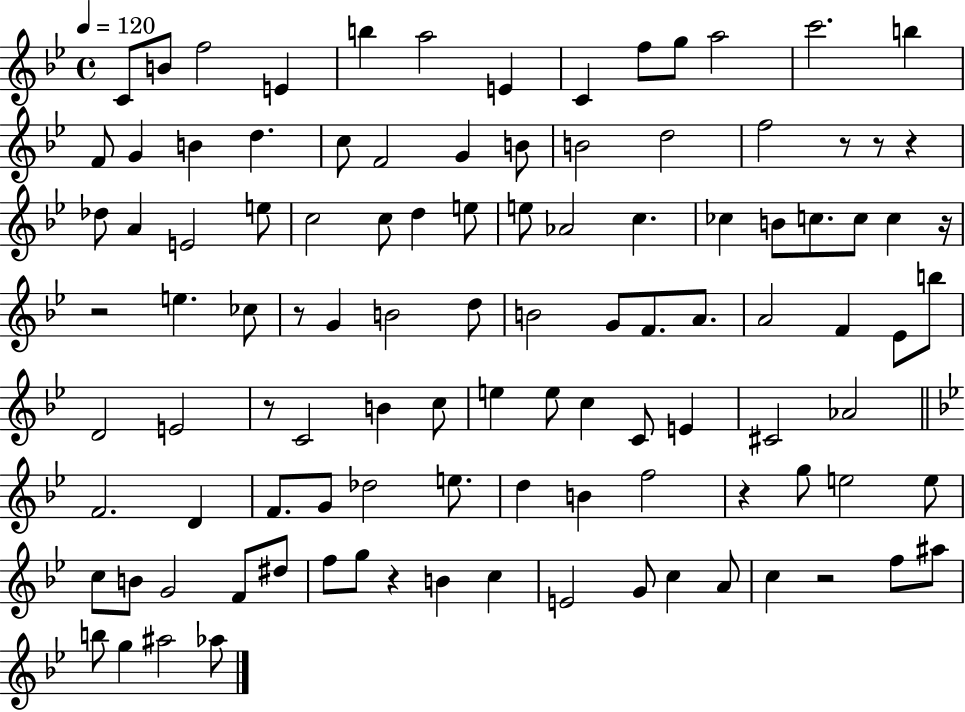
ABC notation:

X:1
T:
M:C
L:1/8
Q:1/4=120
K:Bb
C =B f4 =E2 | =b2 a4 =E2 | C2 f g a4 | c'6 =b2 |
F G2 =B2 d3 | c F4 G2 =B | =B4 d4 | f4 z z z2 |
_d A2 =E4 =e | c4 c d2 =e | =e _A4 c3 | _c2 =B =c3/2 =c =c2 z/2 |
z4 =e3 _c | z G2 =B4 d | =B4 G F3/2 A3/2 | A4 F2 E =b |
D4 =E4 | z C4 =B2 c | =e2 =e c2 C =E2 | ^C4 _A4 ||
K:Gm
F6 D2 | F3/2 G _d4 =e3/2 | d2 =B2 f4 | z2 g =e4 =e |
c =B G4 F ^d | f g z2 =B2 c2 | =E4 G c2 A | c2 z4 f ^a |
=b g2 ^a4 _a |]